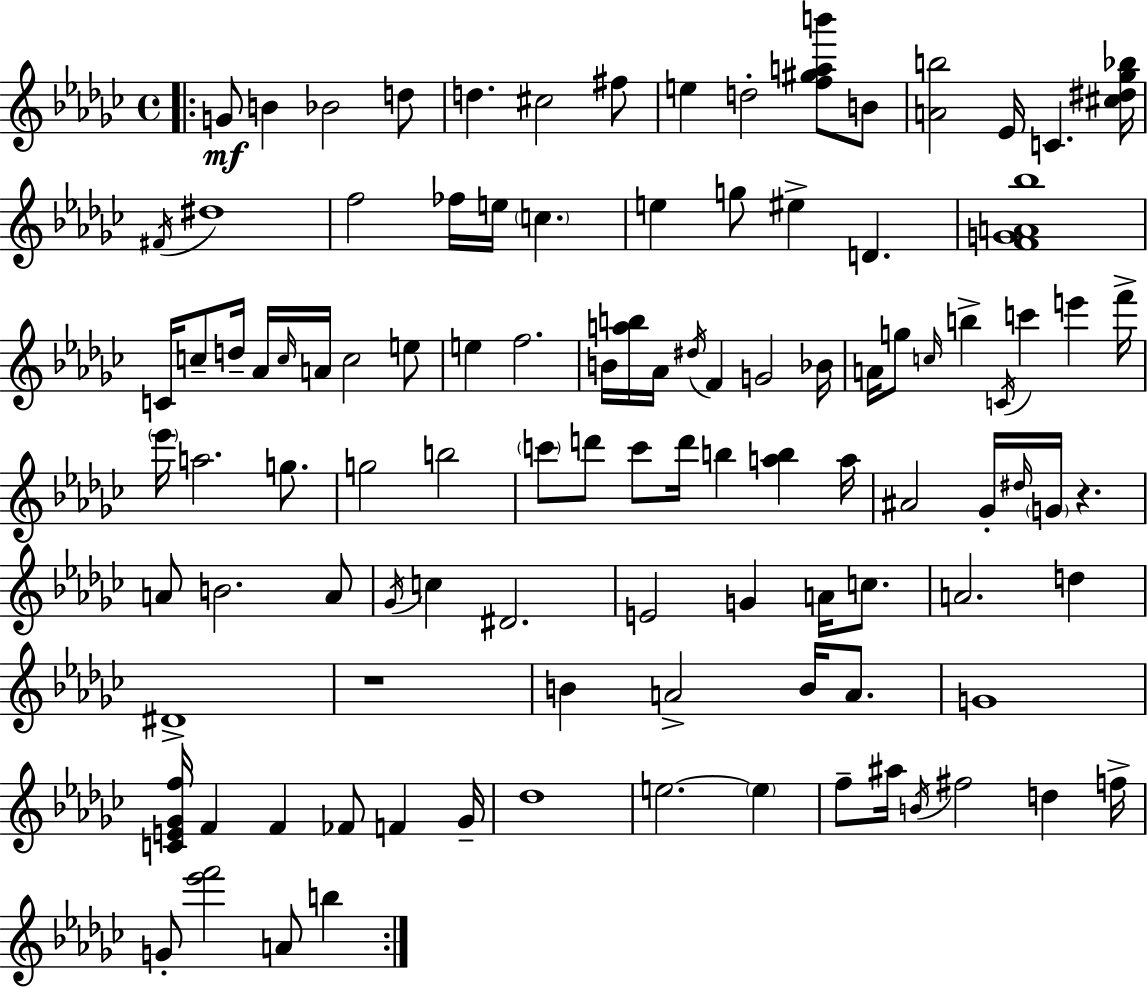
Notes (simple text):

G4/e B4/q Bb4/h D5/e D5/q. C#5/h F#5/e E5/q D5/h [F5,G#5,A5,B6]/e B4/e [A4,B5]/h Eb4/s C4/q. [C#5,D#5,Gb5,Bb5]/s {F#4/s} D#5/w F5/h Fb5/s E5/s C5/q. E5/q G5/e E#5/q D4/q. [F4,G4,A4,Bb5]/w C4/s C5/e D5/s Ab4/s {C5/s} A4/s C5/h E5/e E5/q F5/h. B4/s [A5,B5]/s Ab4/s {D#5/s} F4/q G4/h Bb4/s A4/s G5/e {C5/s} B5/q {C4/s} C6/q E6/q F6/s Eb6/s A5/h. G5/e. G5/h B5/h C6/e D6/e C6/e D6/s B5/q [A5,B5]/q A5/s A#4/h Gb4/s {D#5/s} G4/s R/q. A4/e B4/h. A4/e {Gb4/s} C5/q D#4/h. E4/h G4/q A4/s C5/e. A4/h. D5/q D#4/w R/w B4/q A4/h B4/s A4/e. G4/w [C4,E4,Gb4,F5]/s F4/q F4/q Fb4/e F4/q Gb4/s Db5/w E5/h. E5/q F5/e A#5/s {B4/s} F#5/h D5/q F5/s G4/e [Eb6,F6]/h A4/e B5/q